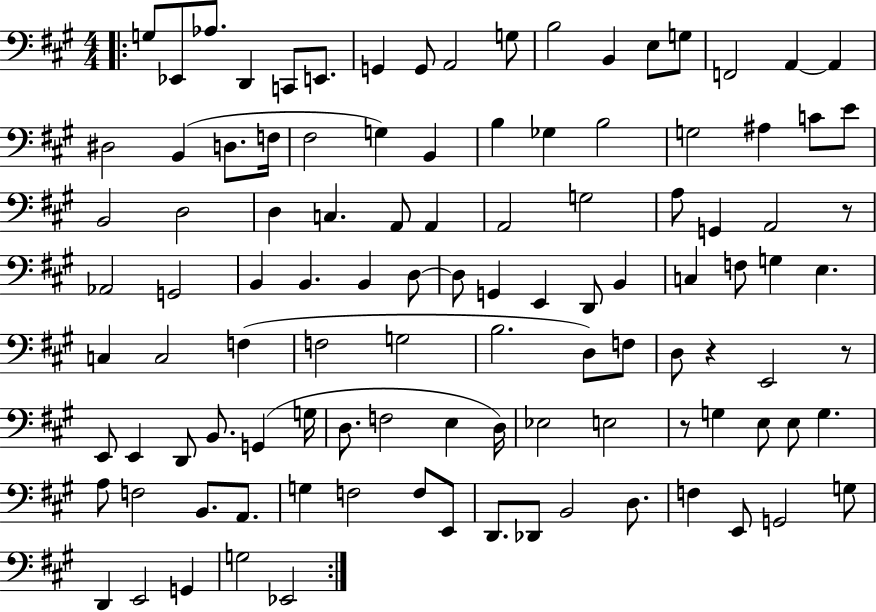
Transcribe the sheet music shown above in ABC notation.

X:1
T:
M:4/4
L:1/8
K:A clef=bass
|: =G, _E,, _A,3/2 D,,2 =C,, =E,,3/2 | =G,,2 =G,, A,,4 =G, | B,4 B,,2 E, =G, | =F,,4 A,,2- A,,2 |
^D,4 (B,,2 =D,3/2 =F,/2 | F,4 =G,2) B,,2 | B,2 _G,2 B,4 | =G,4 ^A,2 =C E |
B,,4 D,4 | D,2 =C,3 A,, A,,2 | A,,4 =G,4 | A, =G,,2 A,,4 z |
_A,,4 =G,,4 | B,,2 B,,3 B,,2 D,- | D, =G,,2 E,,2 D,, B,,2 | =C,2 =F, =G,2 E,3 |
=C,2 =C,4 (=F,2 | =F,4 =G,4 | B,6 D,) =F, | D, z2 E,,4 z |
E,, E,,2 D,, B,,3/2 (=G,,2 =G,/2 | D,3/2 =F,4 E,2 D,/2) | _E,4 =E,4 | z =G,2 E, E, =G,3 |
A, =F,4 B,,3/2 A,,3/2 | =G,2 =F,4 =F, E,, | D,,3/2 _D,, B,,4 =D,3/2 | =F,2 E,, =G,,4 =G, |
D,,2 E,,4 =G,,2 | =G,4 _E,,4 :|